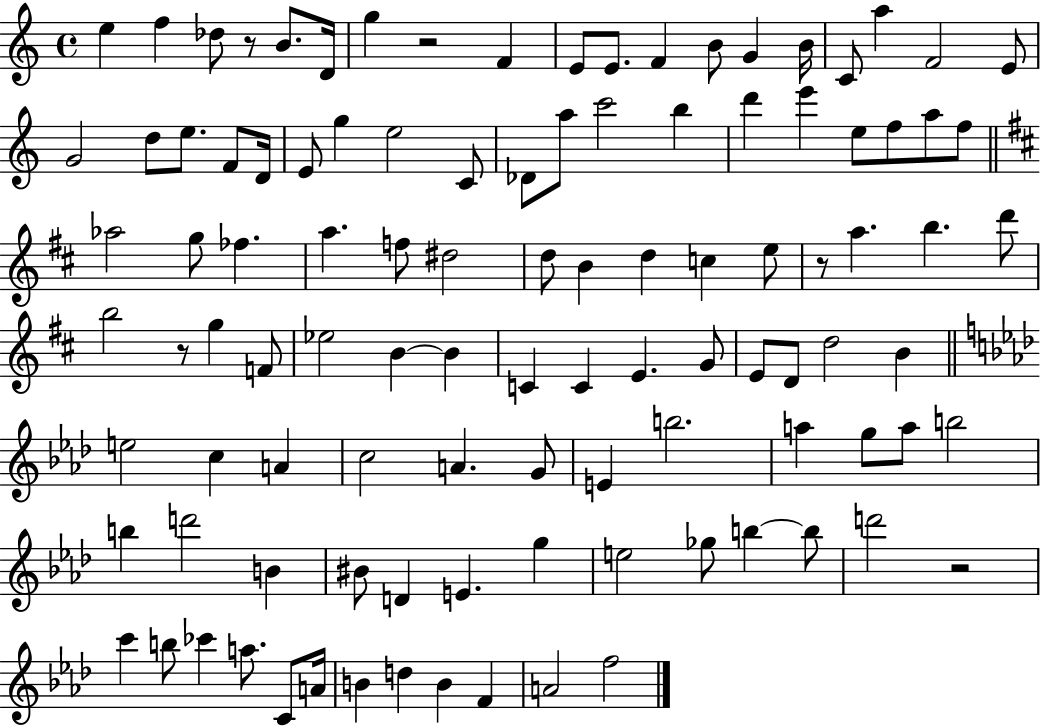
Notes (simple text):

E5/q F5/q Db5/e R/e B4/e. D4/s G5/q R/h F4/q E4/e E4/e. F4/q B4/e G4/q B4/s C4/e A5/q F4/h E4/e G4/h D5/e E5/e. F4/e D4/s E4/e G5/q E5/h C4/e Db4/e A5/e C6/h B5/q D6/q E6/q E5/e F5/e A5/e F5/e Ab5/h G5/e Fb5/q. A5/q. F5/e D#5/h D5/e B4/q D5/q C5/q E5/e R/e A5/q. B5/q. D6/e B5/h R/e G5/q F4/e Eb5/h B4/q B4/q C4/q C4/q E4/q. G4/e E4/e D4/e D5/h B4/q E5/h C5/q A4/q C5/h A4/q. G4/e E4/q B5/h. A5/q G5/e A5/e B5/h B5/q D6/h B4/q B#4/e D4/q E4/q. G5/q E5/h Gb5/e B5/q B5/e D6/h R/h C6/q B5/e Cb6/q A5/e. C4/e A4/s B4/q D5/q B4/q F4/q A4/h F5/h